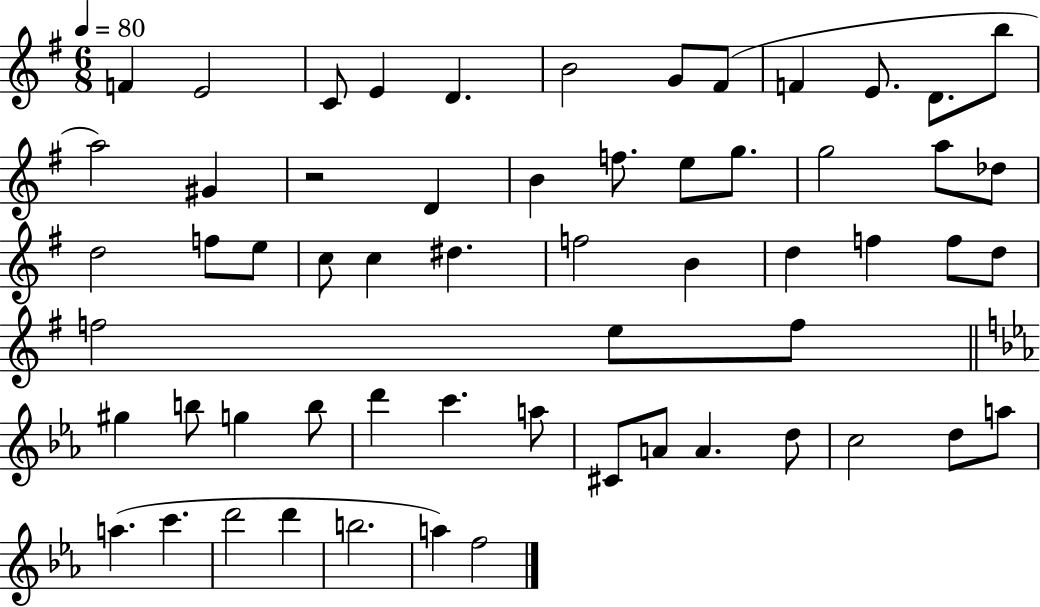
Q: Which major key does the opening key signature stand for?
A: G major